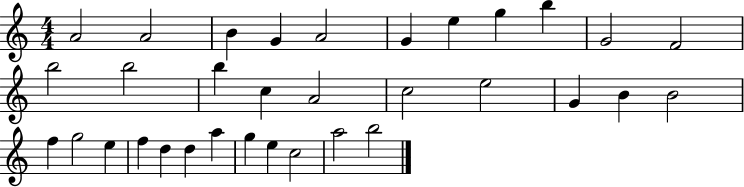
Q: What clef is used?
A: treble